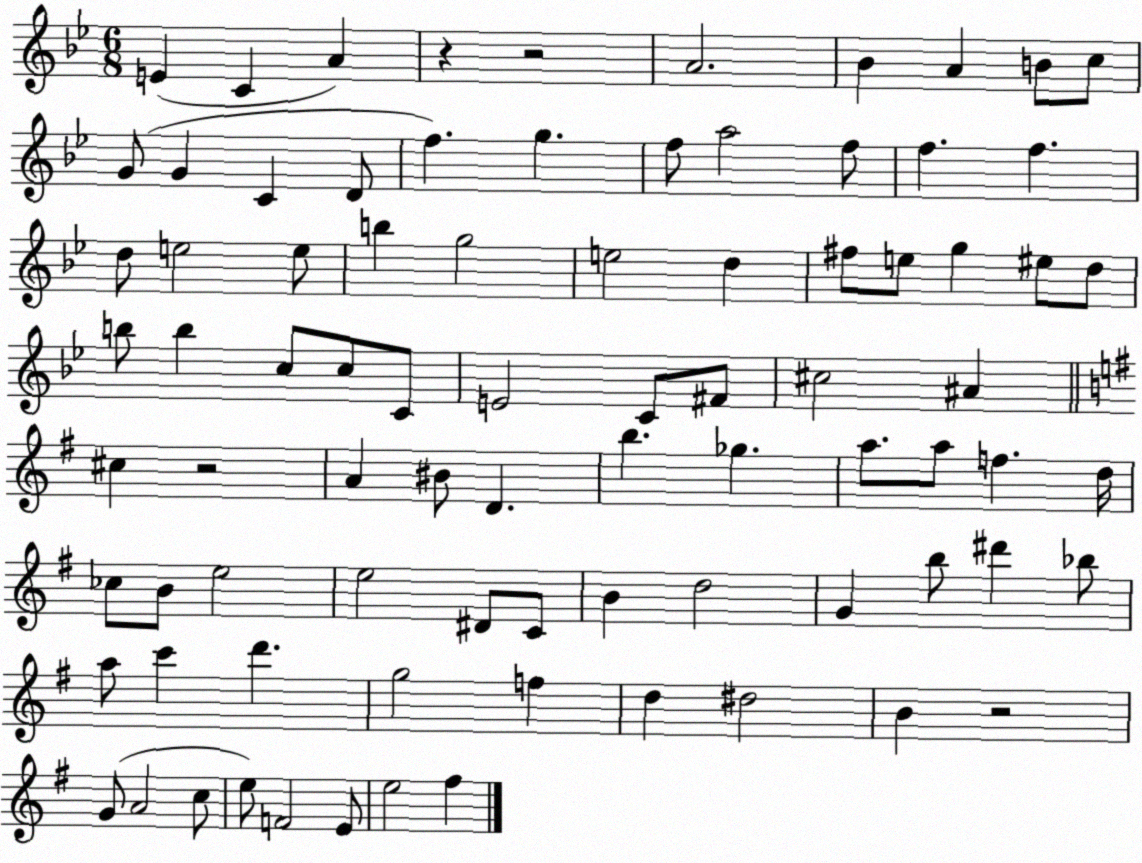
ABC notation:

X:1
T:
M:6/8
L:1/8
K:Bb
(=E2 C2 A2) | z2 z4 | A6 | B2 A2 =B c |
(G G2 C2 D | f3) g3 | f a4 f | f3 f3 |
d =e4 =e | =b2 g4 | =e4 d2 | ^f =e g2 ^e d |
=b =b2 c c C | =E4 C ^F | ^c4 ^A2 ||
K:G
^c2 z4 | A2 ^B D3 | b3 _g3 | a3/2 a =f3 d/2 |
_c B e4 | e4 ^D C | B2 d4 | G2 b ^d'2 _b |
a c'2 d'3 | g4 =f2 | d2 ^d4 | B2 z4 |
(G A4 c | e) =F4 E | e4 f2 |]